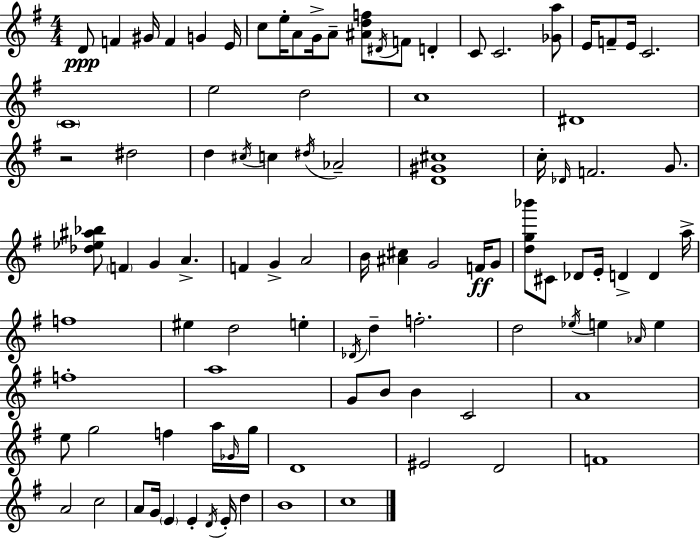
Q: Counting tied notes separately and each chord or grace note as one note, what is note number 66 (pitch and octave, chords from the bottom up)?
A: Eb5